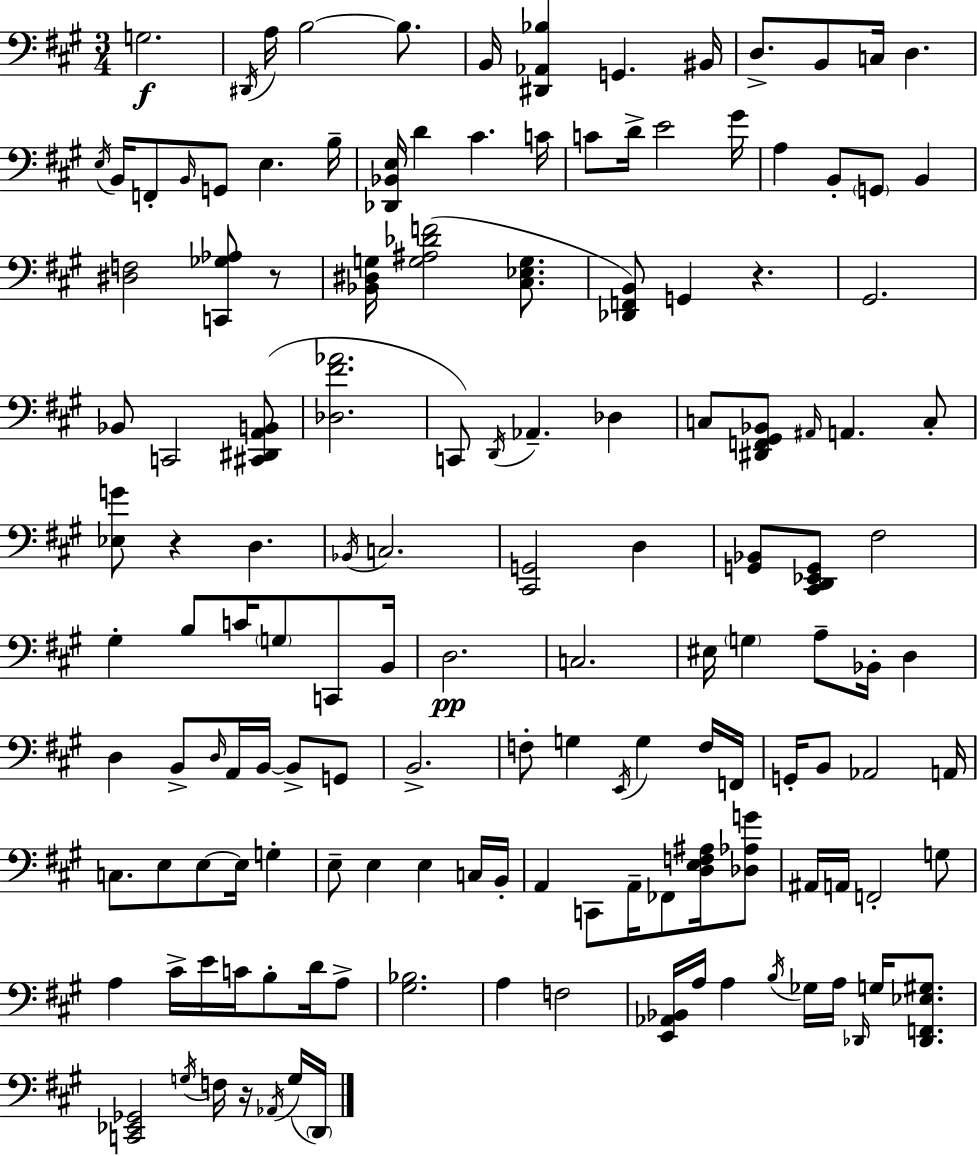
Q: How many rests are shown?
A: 4